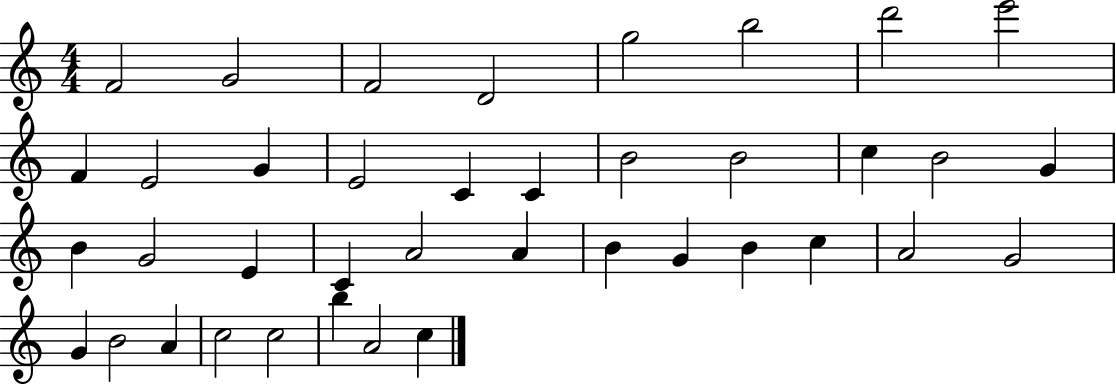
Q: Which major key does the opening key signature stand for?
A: C major